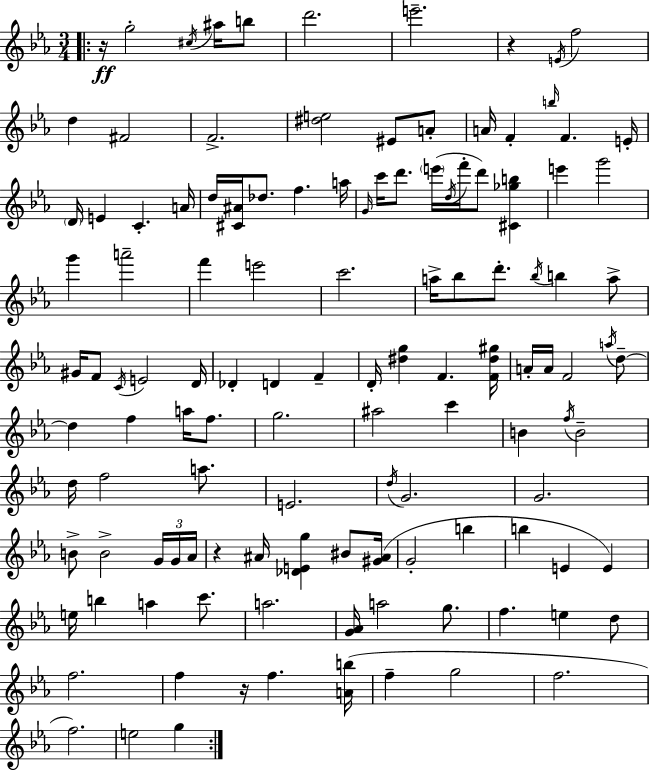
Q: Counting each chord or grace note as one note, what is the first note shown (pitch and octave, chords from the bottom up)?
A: G5